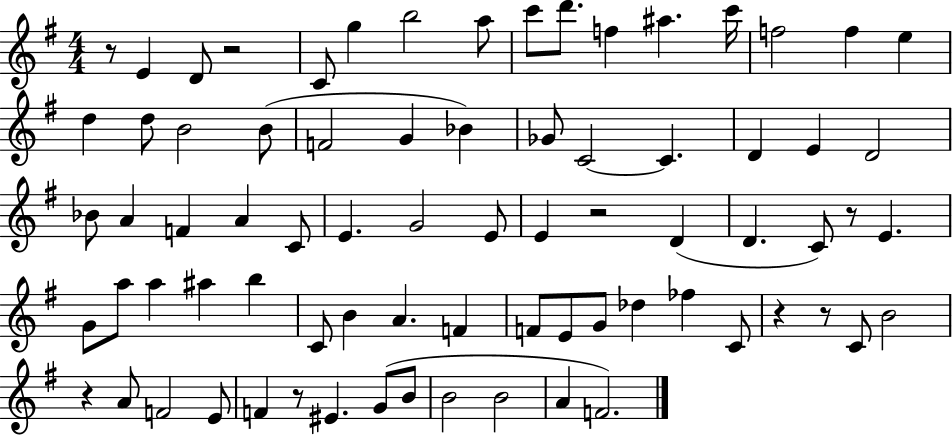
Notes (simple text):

R/e E4/q D4/e R/h C4/e G5/q B5/h A5/e C6/e D6/e. F5/q A#5/q. C6/s F5/h F5/q E5/q D5/q D5/e B4/h B4/e F4/h G4/q Bb4/q Gb4/e C4/h C4/q. D4/q E4/q D4/h Bb4/e A4/q F4/q A4/q C4/e E4/q. G4/h E4/e E4/q R/h D4/q D4/q. C4/e R/e E4/q. G4/e A5/e A5/q A#5/q B5/q C4/e B4/q A4/q. F4/q F4/e E4/e G4/e Db5/q Fb5/q C4/e R/q R/e C4/e B4/h R/q A4/e F4/h E4/e F4/q R/e E#4/q. G4/e B4/e B4/h B4/h A4/q F4/h.